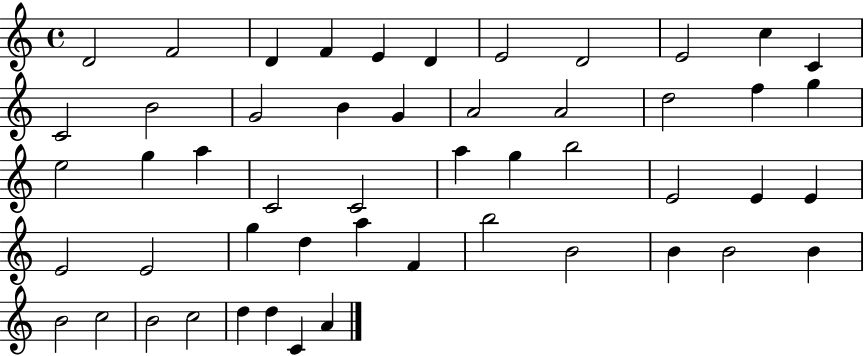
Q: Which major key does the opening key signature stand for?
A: C major